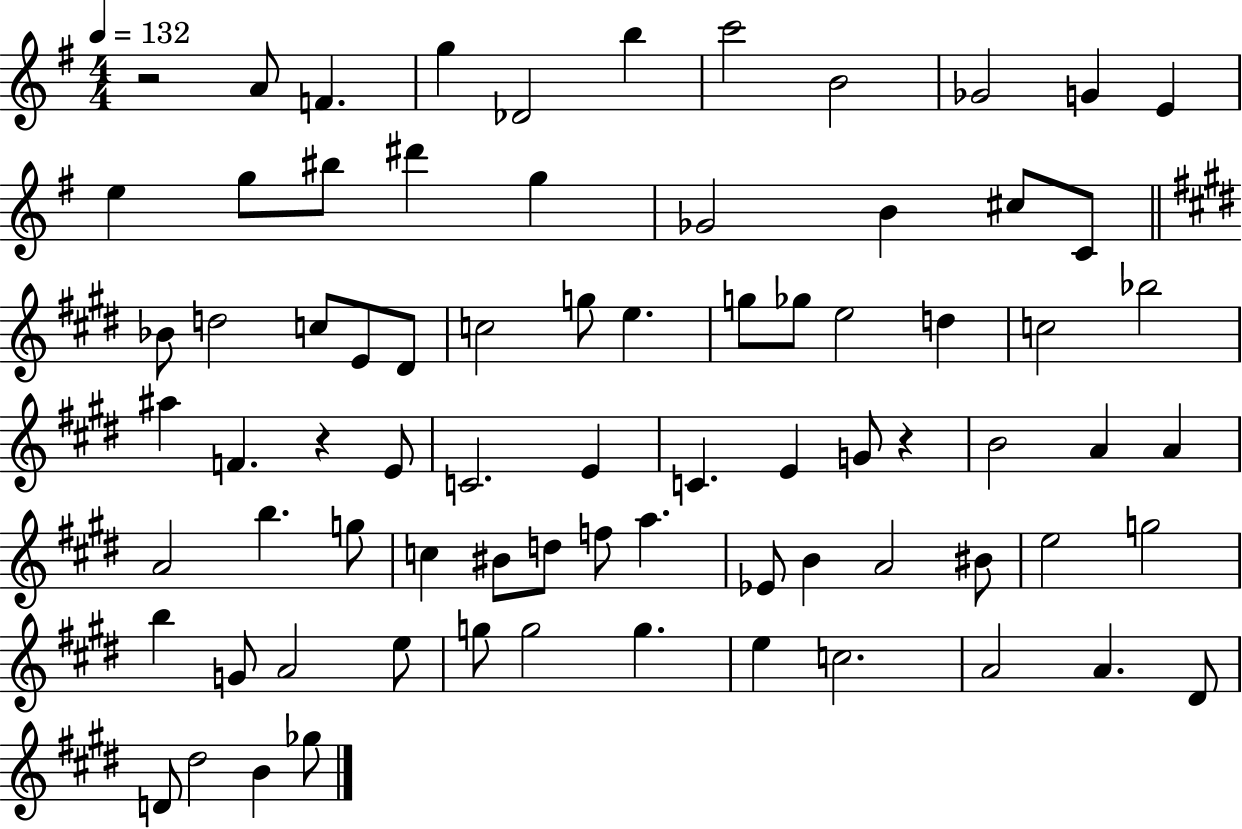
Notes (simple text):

R/h A4/e F4/q. G5/q Db4/h B5/q C6/h B4/h Gb4/h G4/q E4/q E5/q G5/e B#5/e D#6/q G5/q Gb4/h B4/q C#5/e C4/e Bb4/e D5/h C5/e E4/e D#4/e C5/h G5/e E5/q. G5/e Gb5/e E5/h D5/q C5/h Bb5/h A#5/q F4/q. R/q E4/e C4/h. E4/q C4/q. E4/q G4/e R/q B4/h A4/q A4/q A4/h B5/q. G5/e C5/q B#4/e D5/e F5/e A5/q. Eb4/e B4/q A4/h B#4/e E5/h G5/h B5/q G4/e A4/h E5/e G5/e G5/h G5/q. E5/q C5/h. A4/h A4/q. D#4/e D4/e D#5/h B4/q Gb5/e